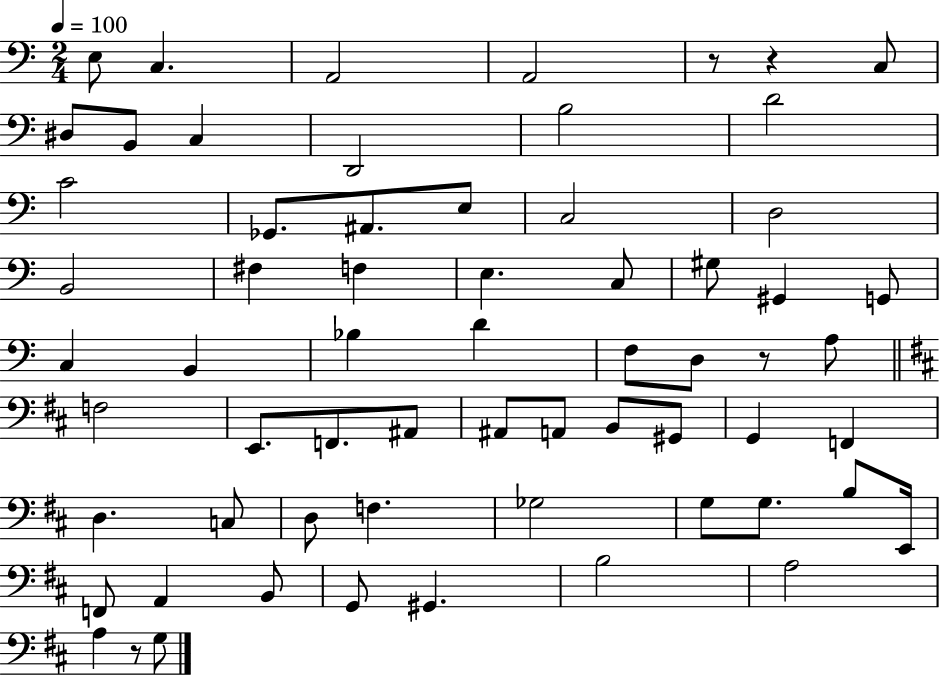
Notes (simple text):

E3/e C3/q. A2/h A2/h R/e R/q C3/e D#3/e B2/e C3/q D2/h B3/h D4/h C4/h Gb2/e. A#2/e. E3/e C3/h D3/h B2/h F#3/q F3/q E3/q. C3/e G#3/e G#2/q G2/e C3/q B2/q Bb3/q D4/q F3/e D3/e R/e A3/e F3/h E2/e. F2/e. A#2/e A#2/e A2/e B2/e G#2/e G2/q F2/q D3/q. C3/e D3/e F3/q. Gb3/h G3/e G3/e. B3/e E2/s F2/e A2/q B2/e G2/e G#2/q. B3/h A3/h A3/q R/e G3/e